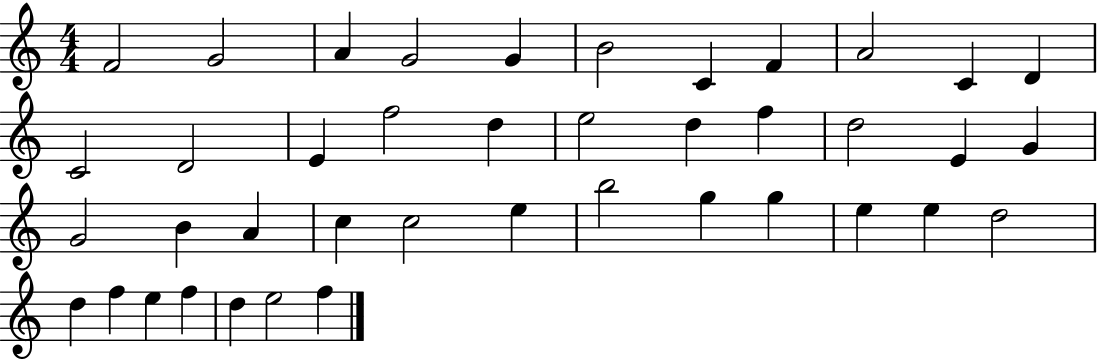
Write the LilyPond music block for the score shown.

{
  \clef treble
  \numericTimeSignature
  \time 4/4
  \key c \major
  f'2 g'2 | a'4 g'2 g'4 | b'2 c'4 f'4 | a'2 c'4 d'4 | \break c'2 d'2 | e'4 f''2 d''4 | e''2 d''4 f''4 | d''2 e'4 g'4 | \break g'2 b'4 a'4 | c''4 c''2 e''4 | b''2 g''4 g''4 | e''4 e''4 d''2 | \break d''4 f''4 e''4 f''4 | d''4 e''2 f''4 | \bar "|."
}